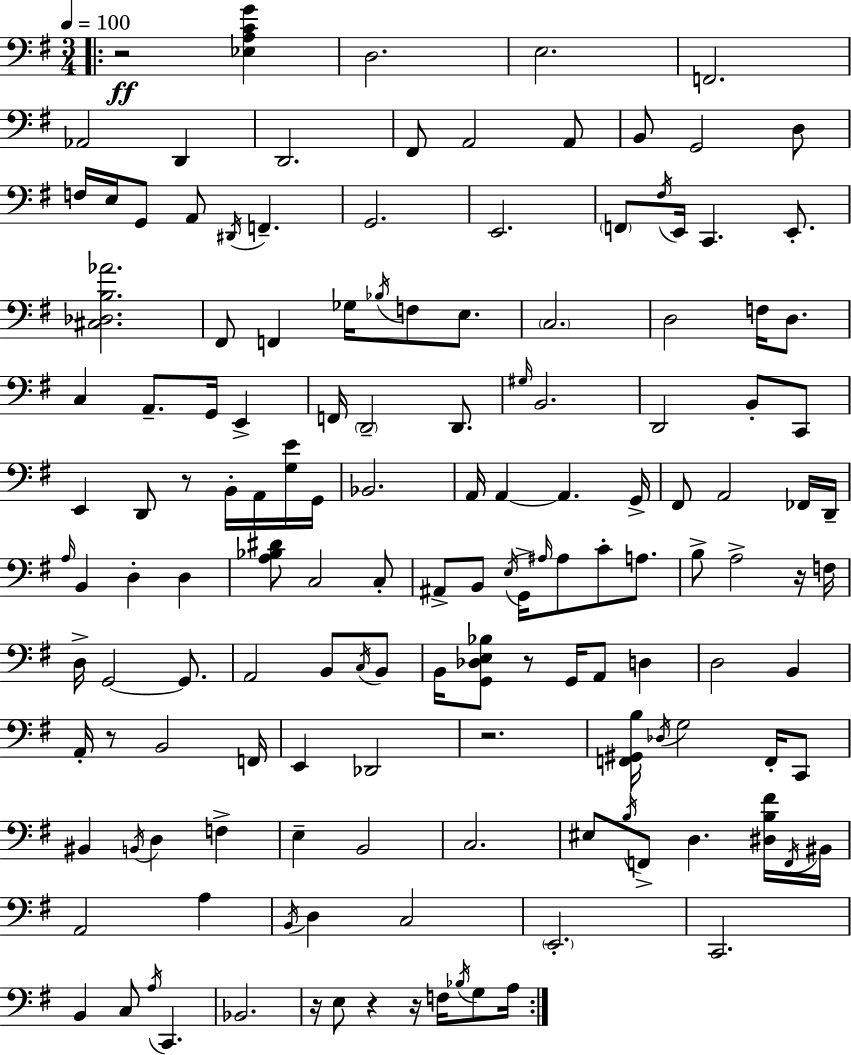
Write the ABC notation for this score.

X:1
T:
M:3/4
L:1/8
Q:1/4=100
K:G clef=bass
|: !ff!z4 [_E,A,CG]2 | D,6 | E,6 | =F,,6 |
_A,,4 D,,2 | D,,6 | F,, A,,4 A,, | B,, G,,4 D, |
=F,/2 E,/2 G,, A,, {/^D,,/2} !tenuto!=F,,3 | G,,6 | E,,6 | =F,, {/^F,/2} E,,/2 C,,3 .E,,3/2 |
[^C,_D,B,_A]6 | F,, =F,,2 _G,/2 {/_B,/2} =F, E,3/2 | C,6 | D,4 =F,/2 D,3/2 |
C,2 !tenuto!A,,3/2 G,,/2 !accent!E,,2 | =F,,/2 !tenuto!D,,4 D,,3/2 | {^G,/2} B,,6 | D,,4 .B,, C,, |
E,,2 D,, z .B,,/2 A,,/2 [G,E]/2 G,,/2 | _B,,6 | A,,/2 A,,2- A,,3 !accent!G,,/2 | F,, A,,4 _F,,/2 !tenuto!D,,/2 |
{A,/2} B,,2 .D,2 D,2 | [A,_B,^D] C,4 .C, | !accent!^A,, B,, {/E,/2} !accent!G,,/2 {^A,/2} ^A, .C =A,3/2 | !accent!B, !accent!A,4 z/2 =F,/2 |
!accent!D,/2 G,,4- G,,3/2 | A,,4 B,, {/C,/2} B,, | B,,/2 [G,,_D,E,_B,] z G,,/2 A,, =D,2 | D,4 B,,2 |
.A,,/2 z B,,4 =F,,/2 | E,,2 _D,,4 | z6 | [=F,,^G,,B,]/2 {/_D,/2} =G,4 .=F,,/2 C,, |
^B,,2 {/=B,,/2} D,2 !accent!=F,2 | !tenuto!E,2 B,,4 | C,6 | ^E, {/B,/2} !accent!=F,, D,3 [^D,B,^F]/2 {/=F,,/2} ^B,,/2 |
A,,4 A,2 | {/B,,/2} D,2 C,4 | .E,,6 | C,,6 |
B,,2 C, {/A,/2} C,,3 | _B,,6 | z/2 E, z2 z/2 =F,/2 {/_B,/2} G, A,/2 :|